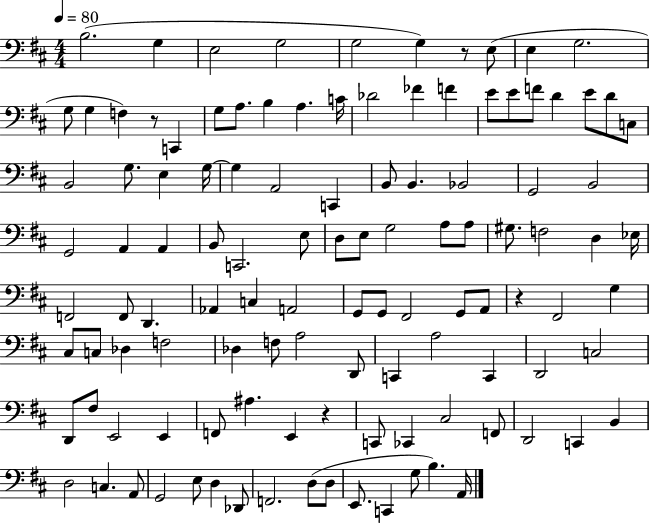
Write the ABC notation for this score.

X:1
T:
M:4/4
L:1/8
Q:1/4=80
K:D clef=bass
(B,6 G,2 | E,4 G,4 | G,4 G,2) z (E, | E,2 G,6 |
G, G,2 =F,2) z =C,,2 | G, A,3/2 B,2 A,3 =C/2 | _D4 _F2 =F2 | E E =F D2 E D =C, |
B,,4 G,3/2 E,2 G,/2- | G,2 A,,4 =C,,2 | B,, B,,3 _B,,4 | G,,4 B,,4 |
G,,4 A,,2 A,,2 | B,, =C,,6 E, | D, E, G,4 A, A, | ^G,3/2 =F,4 D,2 _E,/2 |
=F,,4 =F,, D,,3 | _A,,2 =C,2 =A,,4 | G,, G,, F,,4 G,, A,, | z2 F,,4 G,2 |
C, =C, _D,2 =F,4 | _D,2 =F, A,4 =D,, | =C,,2 A,4 =C,,2 | D,,4 =C,4 |
D,, F, E,,4 E,,2 | =F,, ^A,3 E,,2 z2 | =C,, _C,,2 ^C,4 =F,, | D,,4 =C,,2 B,,2 |
D,4 =C,3 A,, | G,,4 E, D,2 _D,, | =F,,6 (D, D, | E,,3/2 =C,,2 G, B,3) A,,/2 |]